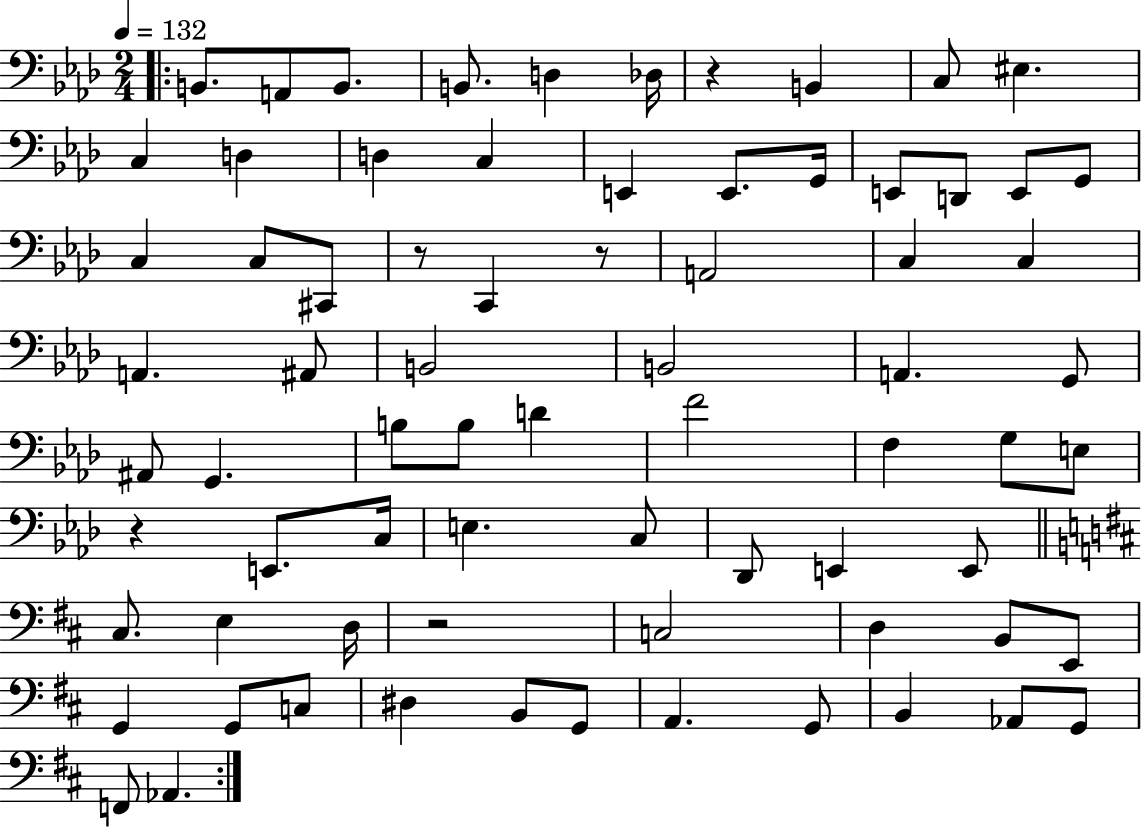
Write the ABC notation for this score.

X:1
T:
M:2/4
L:1/8
Q:1/4=132
K:Ab clef=bass
|: =B,,3/2 =A,, =B,,3/2 | =B,,3/2 =D,2 _D,/2 | z2 =B,,2 | C, ^E,3 |
C,2 =D,2 | =D,2 C,2 | =E,,2 =E,,3/2 G,,/2 | =E,, =D,, =E,, G,, |
C,2 C, ^C,, | z C,,2 z | =A,,4 | C,2 C,2 |
=A,,3 ^A,, | =B,,4 | =B,,4 | =A,,3 G,, |
^A,, G,,3 | =B, =B, =D2 | F4 | F,2 G, =E, |
z2 =E,,3/2 C,/2 | =E,3 C, | D,, =E,,2 =E,, ||
K:Bm clef=bass
C,3/2 E,2 D,/2 | z4 | =C,4 | D,2 B,, E,, |
G,,2 G,, =C, | ^D,2 B,, G,, | A,,3 G,, | B,,2 _A,, G,, |
=F,, _A,,3 :|